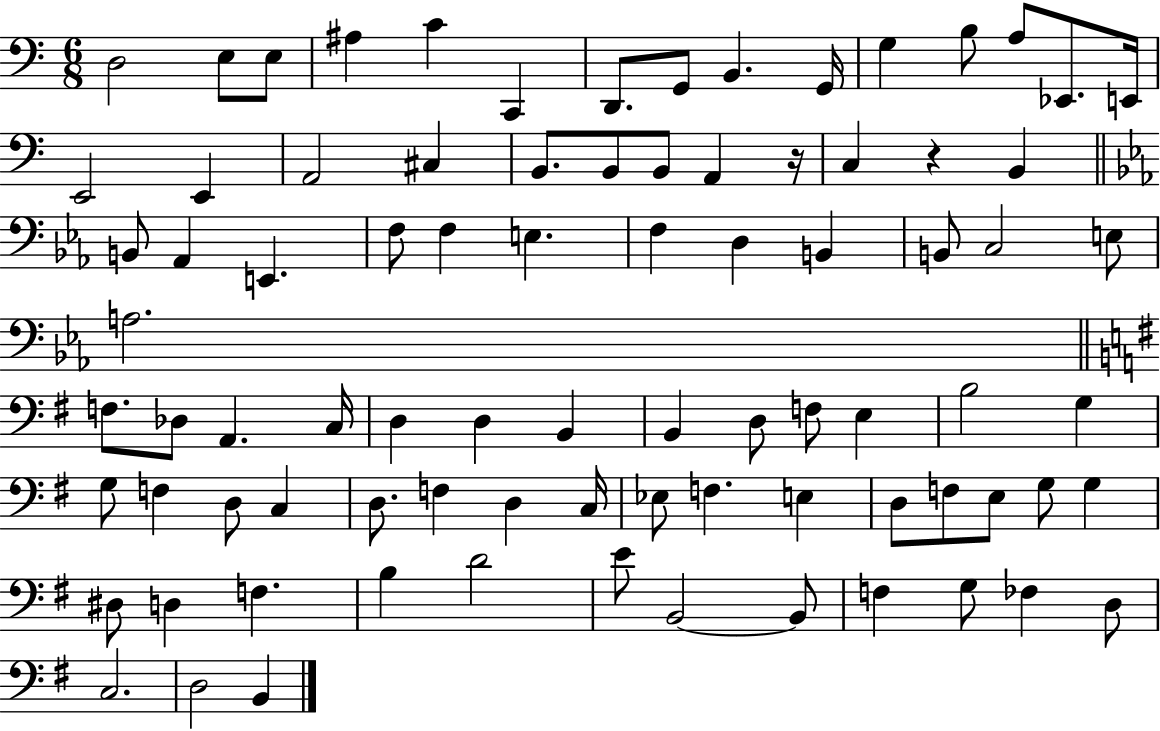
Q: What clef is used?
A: bass